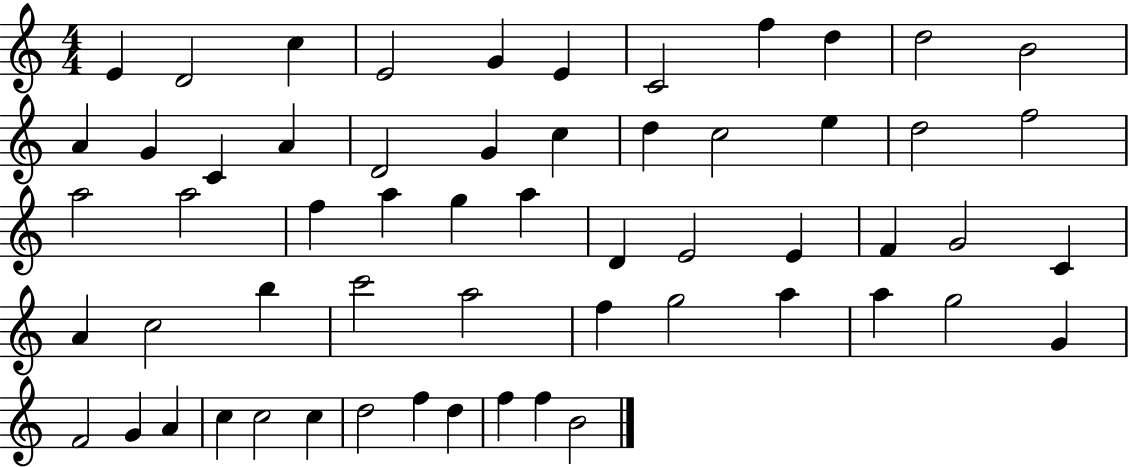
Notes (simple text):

E4/q D4/h C5/q E4/h G4/q E4/q C4/h F5/q D5/q D5/h B4/h A4/q G4/q C4/q A4/q D4/h G4/q C5/q D5/q C5/h E5/q D5/h F5/h A5/h A5/h F5/q A5/q G5/q A5/q D4/q E4/h E4/q F4/q G4/h C4/q A4/q C5/h B5/q C6/h A5/h F5/q G5/h A5/q A5/q G5/h G4/q F4/h G4/q A4/q C5/q C5/h C5/q D5/h F5/q D5/q F5/q F5/q B4/h